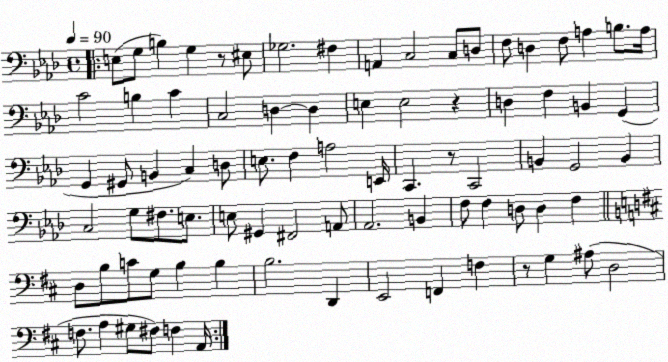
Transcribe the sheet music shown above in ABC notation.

X:1
T:
M:C
L:1/8
Q:1/4=90
K:Ab clef=bass
|: (=E, G, =B,2) G,2 z ^E, | _G,6 ^F,2 | =A,,2 C,4 C, =D, | F, =D,2 F, =A,2 =B,3/2 =A,/2 |
C4 =B,2 C2 | C,4 =D,2- =D,2 | =E,2 =E,4 z2 | =D,2 F,2 =B,,2 (G,,2 |
G,,2 ^G,, =B,,2 C,2) =D, | =E,3/2 F,2 =A,4 =E,,/2 | C,,3 z C,,4 | =B,,2 G,,4 =B,,2 |
C,4 G, ^F,3/2 =E,3/2 | =E, ^G,,2 ^F,,4 =A,, | A,,6 =B,,2 | F, F,2 =D, =D,2 F,2 ||
K:D clef=bass
D, B, =C G, B,2 B,2 | B,6 D,,2 | E,,4 =F,,2 =F,2 | z G,2 (^A, D,4 |
=F,3/2 A,2 ^G, ^F,) =F,2 A,,/2 :|